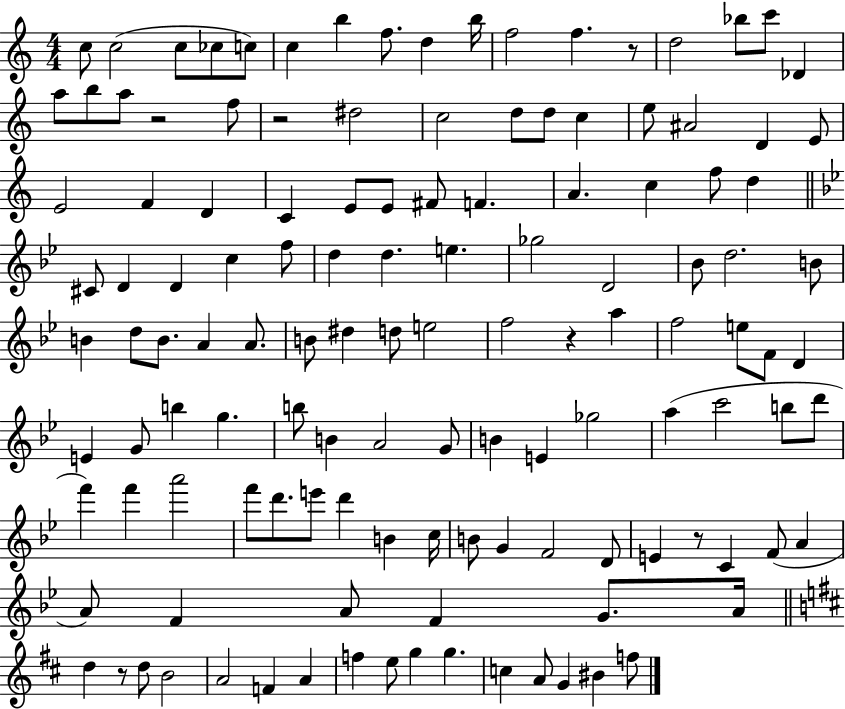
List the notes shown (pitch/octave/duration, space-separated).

C5/e C5/h C5/e Cb5/e C5/e C5/q B5/q F5/e. D5/q B5/s F5/h F5/q. R/e D5/h Bb5/e C6/e Db4/q A5/e B5/e A5/e R/h F5/e R/h D#5/h C5/h D5/e D5/e C5/q E5/e A#4/h D4/q E4/e E4/h F4/q D4/q C4/q E4/e E4/e F#4/e F4/q. A4/q. C5/q F5/e D5/q C#4/e D4/q D4/q C5/q F5/e D5/q D5/q. E5/q. Gb5/h D4/h Bb4/e D5/h. B4/e B4/q D5/e B4/e. A4/q A4/e. B4/e D#5/q D5/e E5/h F5/h R/q A5/q F5/h E5/e F4/e D4/q E4/q G4/e B5/q G5/q. B5/e B4/q A4/h G4/e B4/q E4/q Gb5/h A5/q C6/h B5/e D6/e F6/q F6/q A6/h F6/e D6/e. E6/e D6/q B4/q C5/s B4/e G4/q F4/h D4/e E4/q R/e C4/q F4/e A4/q A4/e F4/q A4/e F4/q G4/e. A4/s D5/q R/e D5/e B4/h A4/h F4/q A4/q F5/q E5/e G5/q G5/q. C5/q A4/e G4/q B#4/q F5/e